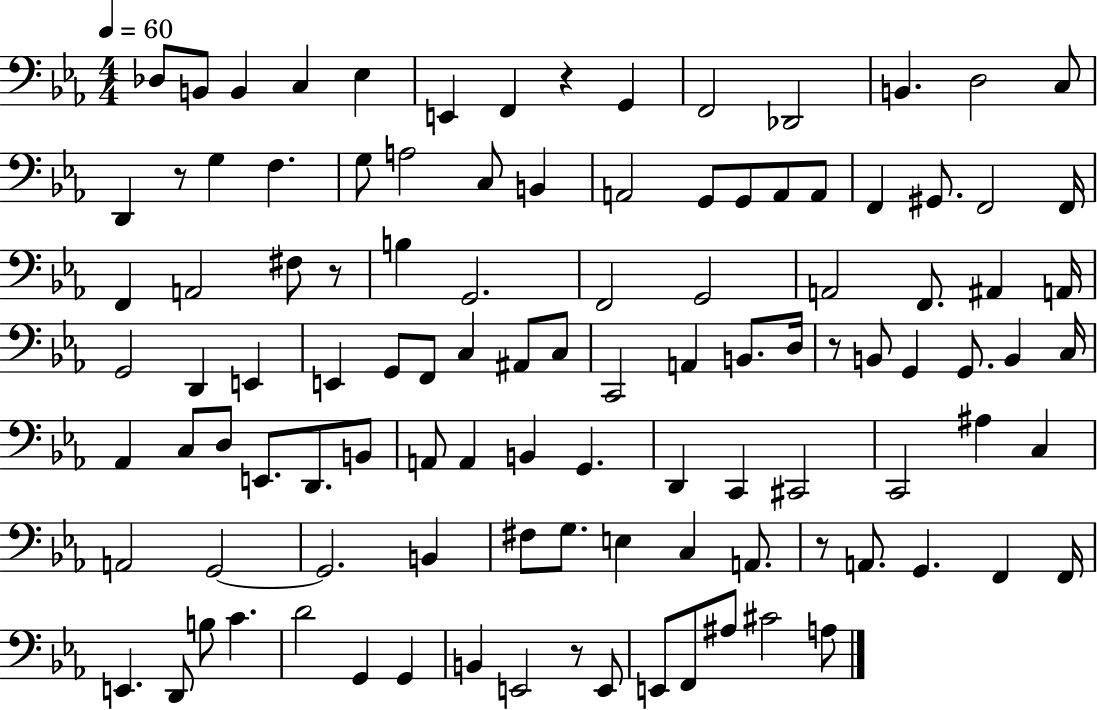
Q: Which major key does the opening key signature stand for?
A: Eb major